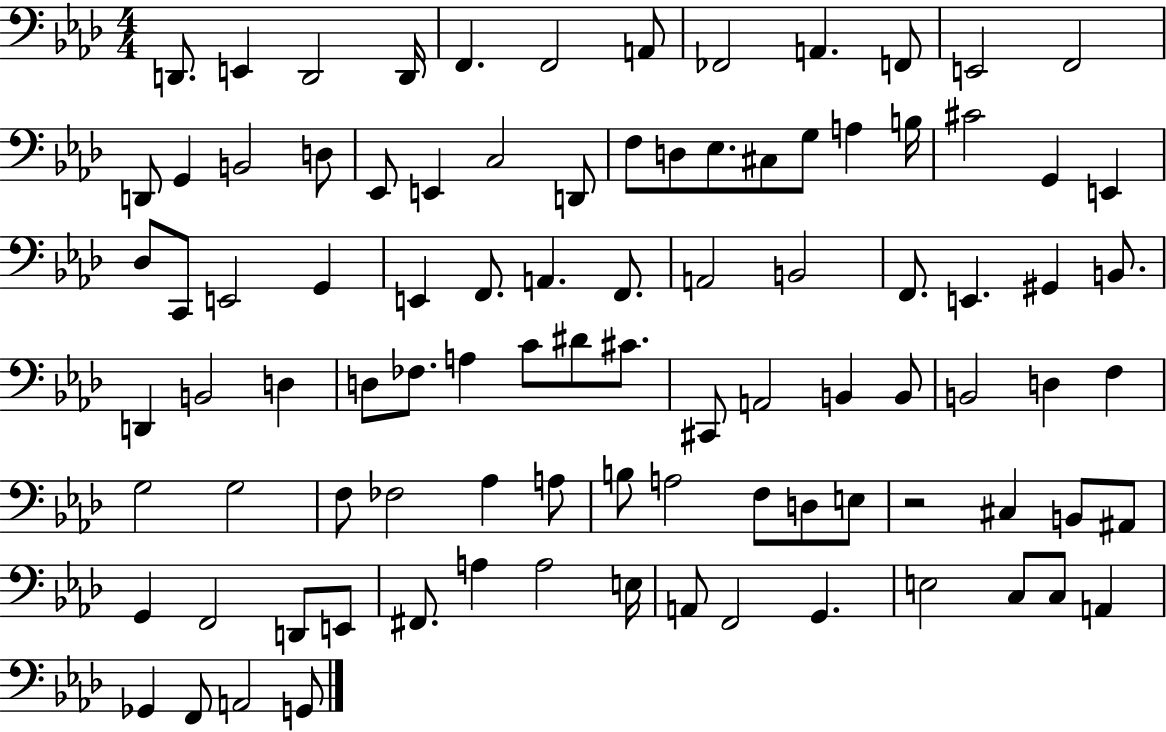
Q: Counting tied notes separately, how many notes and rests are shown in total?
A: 94